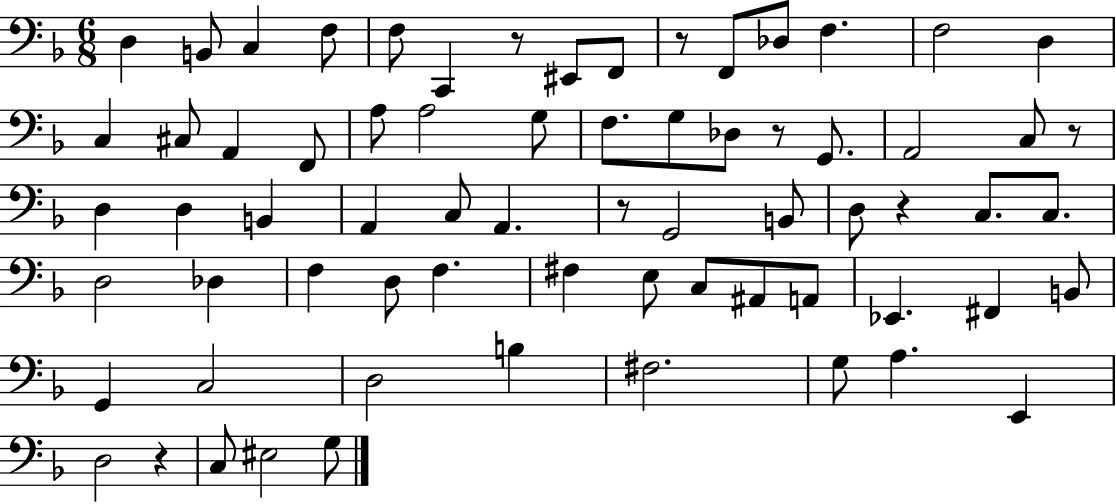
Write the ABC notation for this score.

X:1
T:
M:6/8
L:1/8
K:F clef=bass
D,2 =B,, C,2 F, | F, C,,2 z ^E,, F,, | z F,, _D, F,3 | F,4 D,2 |
C,2 ^C, A,,2 F,, | A, A,4 G, | F,3/2 G, _D, z G,,3/2 | A,,4 C, z |
D,2 D,2 =B,,2 | A,,2 C, A,,3 | z G,,4 =B,, | D, z2 C,3/2 C,3/2 |
D,4 _D,2 | F,2 D, F,3 | ^F,2 E, C, ^A,, =A,, | _E,,3 ^F,,2 =B,, |
G,,2 C,4 | D,4 =B,2 | ^F,6 | G, A,3 E,,2 |
D,4 z2 | C, ^E,4 G, |]